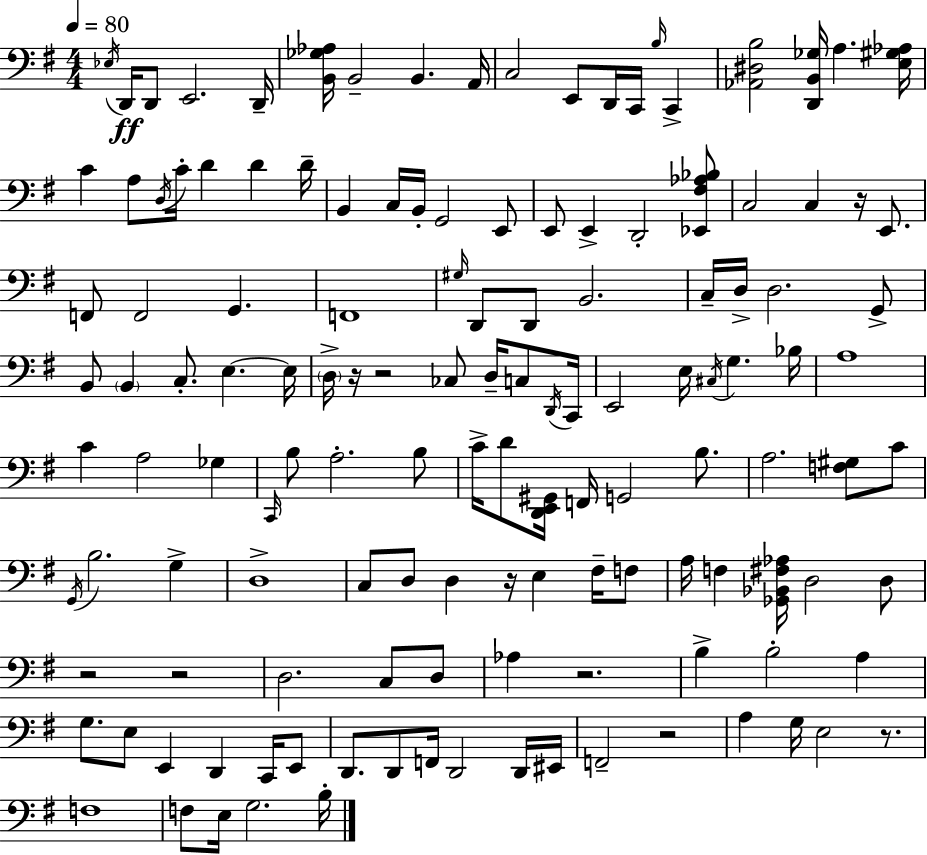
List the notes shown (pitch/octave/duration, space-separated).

{Eb3/s} D2/s D2/e E2/h. D2/s [B2,Gb3,Ab3]/s B2/h B2/q. A2/s C3/h E2/e D2/s C2/s {B3/s} C2/q [Ab2,D#3,B3]/h [D2,B2,Gb3]/s A3/q. [E3,G#3,Ab3]/s C4/q A3/e {D3/s} C4/s D4/q D4/q D4/s B2/q C3/s B2/s G2/h E2/e E2/e E2/q D2/h [Eb2,F#3,Ab3,Bb3]/e C3/h C3/q R/s E2/e. F2/e F2/h G2/q. F2/w {G#3/s} D2/e D2/e B2/h. C3/s D3/s D3/h. G2/e B2/e B2/q C3/e. E3/q. E3/s D3/s R/s R/h Cb3/e D3/s C3/e {D2/s} C2/s E2/h E3/s {C#3/s} G3/q. Bb3/s A3/w C4/q A3/h Gb3/q {C2/s} B3/e A3/h. B3/e C4/s D4/e [D2,E2,G#2]/s F2/s G2/h B3/e. A3/h. [F3,G#3]/e C4/e {G2/s} B3/h. G3/q D3/w C3/e D3/e D3/q R/s E3/q F#3/s F3/e A3/s F3/q [Gb2,Bb2,F#3,Ab3]/s D3/h D3/e R/h R/h D3/h. C3/e D3/e Ab3/q R/h. B3/q B3/h A3/q G3/e. E3/e E2/q D2/q C2/s E2/e D2/e. D2/e F2/s D2/h D2/s E#2/s F2/h R/h A3/q G3/s E3/h R/e. F3/w F3/e E3/s G3/h. B3/s